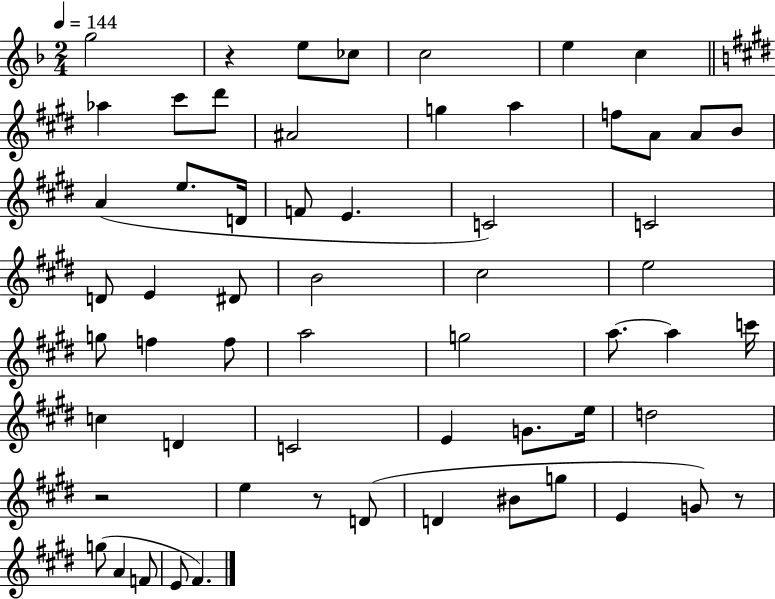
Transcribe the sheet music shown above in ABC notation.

X:1
T:
M:2/4
L:1/8
Q:1/4=144
K:F
g4 | z2 e _c | c4 | e2 c2 ||
K:E
_a2 c' d' | ^A4 | =g2 a2 | =f A A B |
(A2 e3/2 =D/2 | =F E3 | =C4) | =C4 |
=D E2 ^D | B4 | c4 | e4 |
=g =f2 =f | a4 | =g4 | a3/2- a2 =c'/2 |
=c2 =D2 | =C4 | E2 =G3/2 e/2 | =d4 |
z4 | e2 z (=D | =D2 ^B =g | E2 =G) z |
(=g A2 =F | E F3) |]